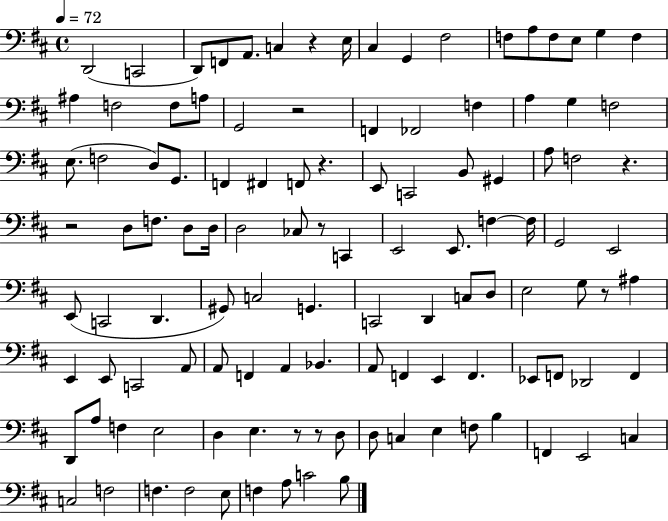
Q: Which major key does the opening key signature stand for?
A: D major